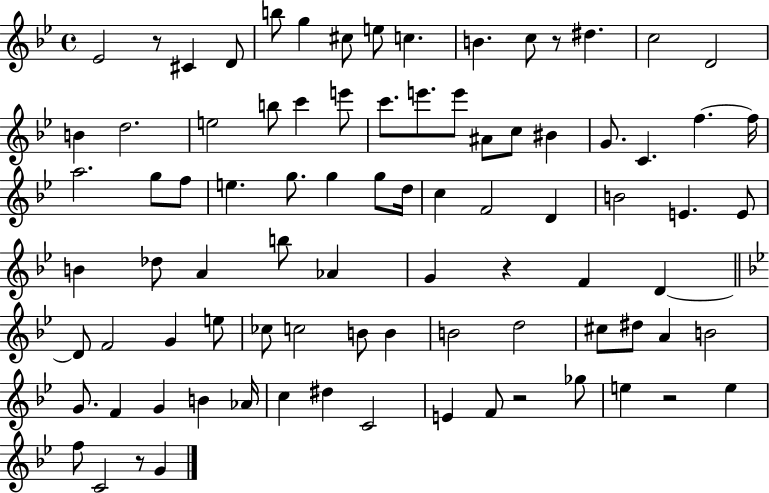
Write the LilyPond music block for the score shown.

{
  \clef treble
  \time 4/4
  \defaultTimeSignature
  \key bes \major
  ees'2 r8 cis'4 d'8 | b''8 g''4 cis''8 e''8 c''4. | b'4. c''8 r8 dis''4. | c''2 d'2 | \break b'4 d''2. | e''2 b''8 c'''4 e'''8 | c'''8. e'''8. e'''8 ais'8 c''8 bis'4 | g'8. c'4. f''4.~ f''16 | \break a''2. g''8 f''8 | e''4. g''8. g''4 g''8 d''16 | c''4 f'2 d'4 | b'2 e'4. e'8 | \break b'4 des''8 a'4 b''8 aes'4 | g'4 r4 f'4 d'4~ | \bar "||" \break \key g \minor d'8 f'2 g'4 e''8 | ces''8 c''2 b'8 b'4 | b'2 d''2 | cis''8 dis''8 a'4 b'2 | \break g'8. f'4 g'4 b'4 aes'16 | c''4 dis''4 c'2 | e'4 f'8 r2 ges''8 | e''4 r2 e''4 | \break f''8 c'2 r8 g'4 | \bar "|."
}